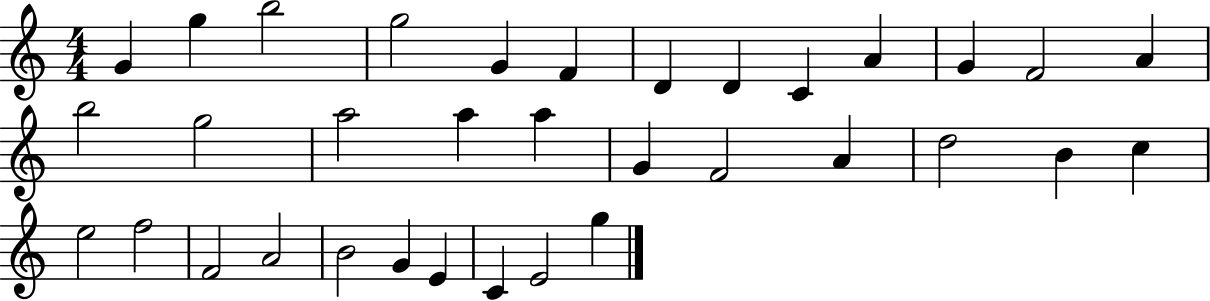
{
  \clef treble
  \numericTimeSignature
  \time 4/4
  \key c \major
  g'4 g''4 b''2 | g''2 g'4 f'4 | d'4 d'4 c'4 a'4 | g'4 f'2 a'4 | \break b''2 g''2 | a''2 a''4 a''4 | g'4 f'2 a'4 | d''2 b'4 c''4 | \break e''2 f''2 | f'2 a'2 | b'2 g'4 e'4 | c'4 e'2 g''4 | \break \bar "|."
}